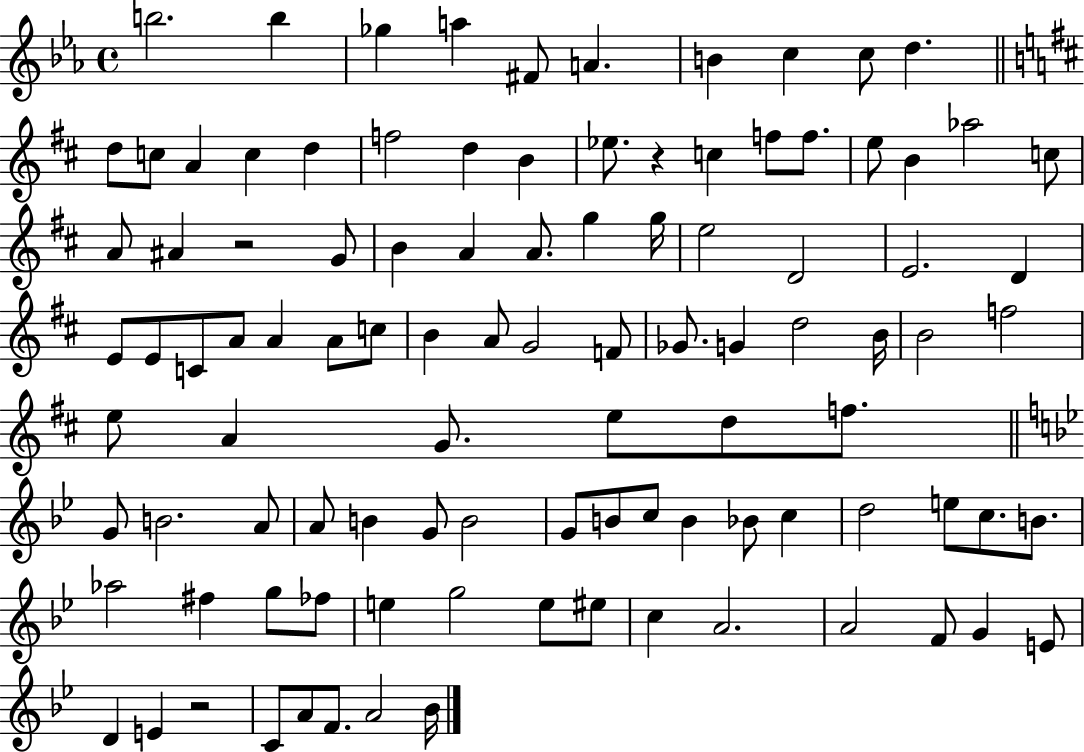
B5/h. B5/q Gb5/q A5/q F#4/e A4/q. B4/q C5/q C5/e D5/q. D5/e C5/e A4/q C5/q D5/q F5/h D5/q B4/q Eb5/e. R/q C5/q F5/e F5/e. E5/e B4/q Ab5/h C5/e A4/e A#4/q R/h G4/e B4/q A4/q A4/e. G5/q G5/s E5/h D4/h E4/h. D4/q E4/e E4/e C4/e A4/e A4/q A4/e C5/e B4/q A4/e G4/h F4/e Gb4/e. G4/q D5/h B4/s B4/h F5/h E5/e A4/q G4/e. E5/e D5/e F5/e. G4/e B4/h. A4/e A4/e B4/q G4/e B4/h G4/e B4/e C5/e B4/q Bb4/e C5/q D5/h E5/e C5/e. B4/e. Ab5/h F#5/q G5/e Fb5/e E5/q G5/h E5/e E#5/e C5/q A4/h. A4/h F4/e G4/q E4/e D4/q E4/q R/h C4/e A4/e F4/e. A4/h Bb4/s